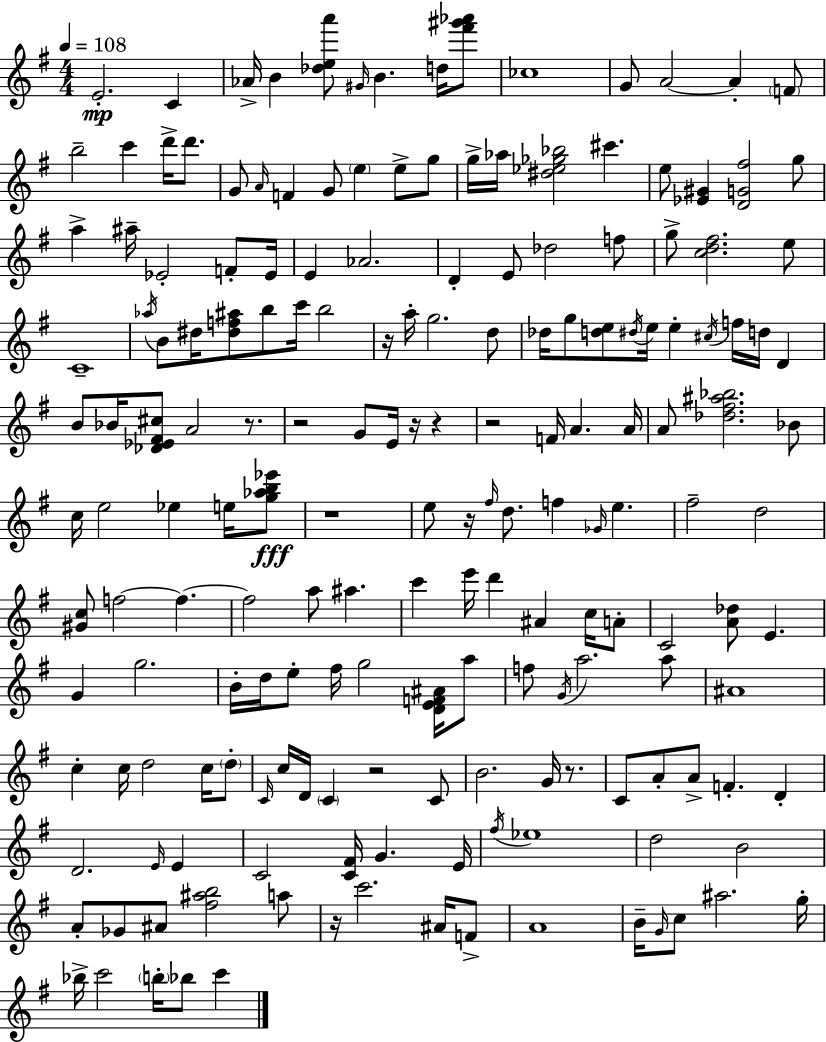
X:1
T:
M:4/4
L:1/8
Q:1/4=108
K:G
!mp!.E6 C2 | !accent!_A/2 B2 [_de=a'] {^G/2} B3 =d/2 [f'^g'_a'] | _c8 | G A4- .A2 =F |
!tenuto!b4 c'2 !accent!d'/2 d'3/2 | G {A/2} =F2 G e2 !accent!e g | !accent!g/2 _a/2 [^d_e_g_b]4 ^c'3 | e [_E^G]2 [D=Gf]4 =g |
!accent!a2 !tenuto!^a/2 ._E4 .=F _E/2 | E2 _A6 | .D2 E _d4 =f | !accent!g [cdf]6 e |
!tenuto!C8 | {/_a/2} B ^d/2 [^d=f^a] b c'/2 b4 | z/2 .a/2 g6 d | _d/2 g [=de] {/^d/2} e/2 .e2 {/^c/2} =f/2 =d/2 =D2 |
B _B/2 [_D_EF^c] A4 z3/2 | z4 G E/2 z/2 z2 | z4 =F/2 A3 A/2 | A [_df^a_b]6 _B |
c/2 e4 _e2 =e/2 !fff![g_ab_e'] | z8 | e z/2 {f/2} d3/2 =f2 {_G/2} e3 | !tenuto!f4 d4 |
[^Gc] =f4- =f3- | =f4 a ^a3 | c'2 e'/2 d'2 ^A2 c/2 .=A | C4 [A_d] E3 |
G2 g6 | .B/2 d/2 .e f/2 g4 [DE=F^A]/2 =a | =f {/G/2} a6 a | ^A8 |
.c2 c/2 d4 c/2 .d | {C/2} c/2 D/2 C2 z4 C | B6 G/2 z3/2 | C .A !accent!A .=F3 .D2 |
D6 {E/2} E2 | C4 [CF]/2 G3 E/2 | {/f/2} _e8 | d4 B4 |
.A _G ^A [f^ab]4 =a | z/2 c'6 ^A/2 !accent!=F | A8 | !tenuto!B/2 {G/2} c ^a6 .g/2 |
!accent!_b/2 c'4 .=b/2 _b c'2 |]